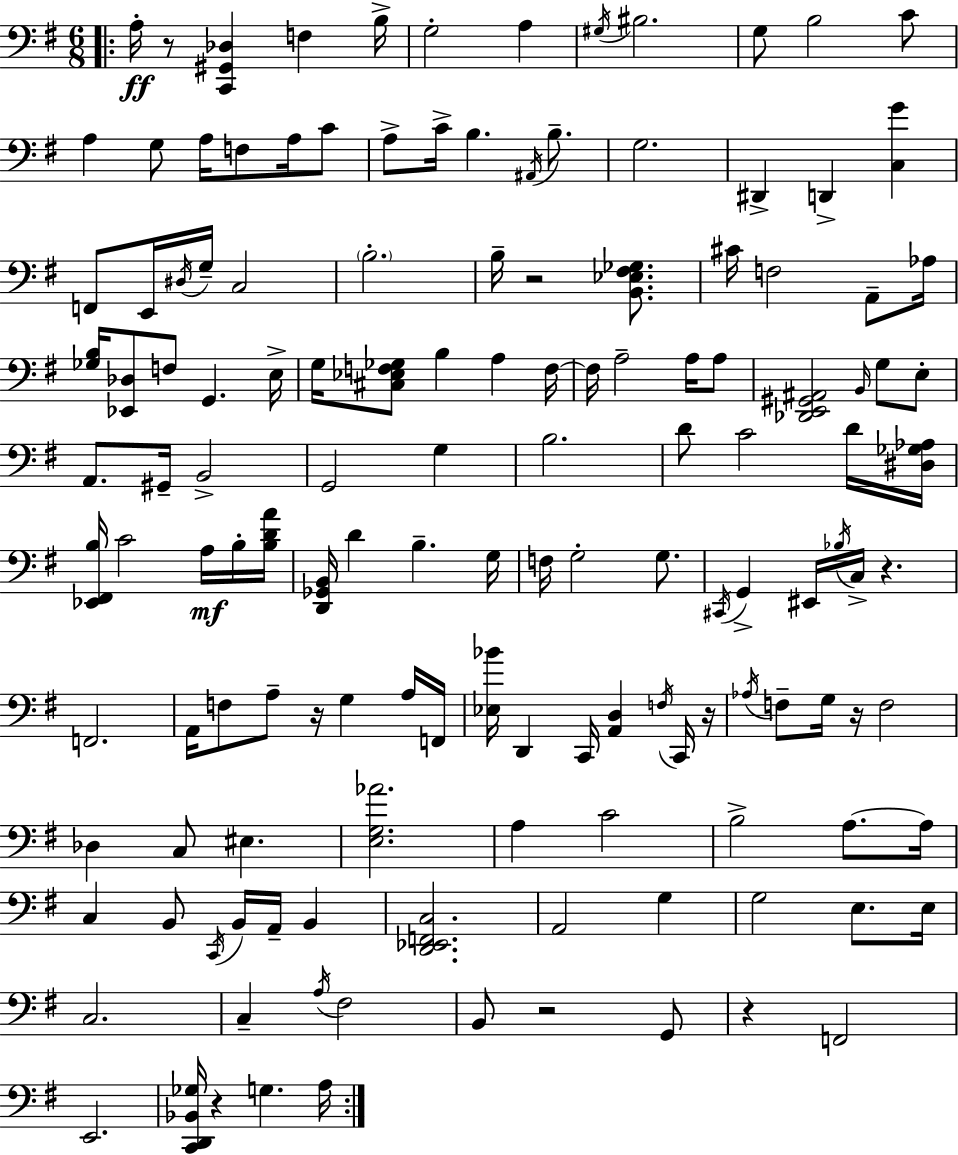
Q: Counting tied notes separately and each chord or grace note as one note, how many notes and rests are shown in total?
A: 141